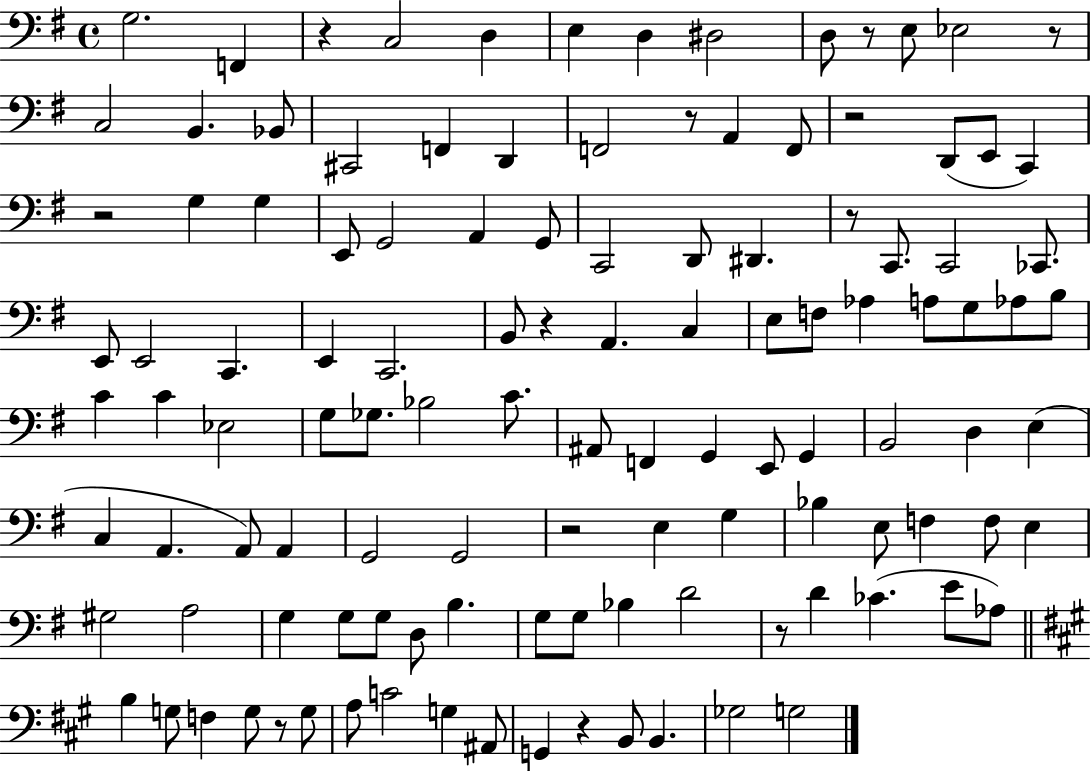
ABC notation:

X:1
T:
M:C
L:1/8
K:G clef=bass
G,6 =F,,2 | z2 C,4 D,2 | E,2 D,2 ^D,4 | D, z E, _E,4 z |
C,4 B,,3 _B,, | ^C,,4 =F,,2 D,,2 | =F,,4 z A,,2 =F,, | z4 (D,, E,, C,,2) |
z4 G,2 G,2 | E,, G,,4 A,,2 G,, | C,,4 D,, ^D,,3 | z C,,3/2 C,,4 _C,,3/2 |
E,, E,,4 C,,3 | E,,2 C,,6 | B,, z2 A,,3 C,2 | E, =F, _A,2 =A, G, _A, B, |
C2 C2 _E,4 | G, _G,3/2 _B,4 C3/2 | ^A,, =F,,2 G,,2 E,, G,,2 | B,,4 D,2 (E,2 |
C,2 A,,3 A,,) A,,2 | G,,4 G,,4 | z4 E,2 G,2 | _B,2 E, =F,2 =F, E,2 |
^G,4 A,4 | G,2 G, G, D, B,3 | G, G, _B,2 D4 | z D2 (_C3 E _A,) ||
K:A clef=bass
B,2 =G, =F,2 =G, z =G, | A, =C4 =G,2 ^A,, | =G,,2 z2 B,, B,,3 | _G,4 =G,4 |]